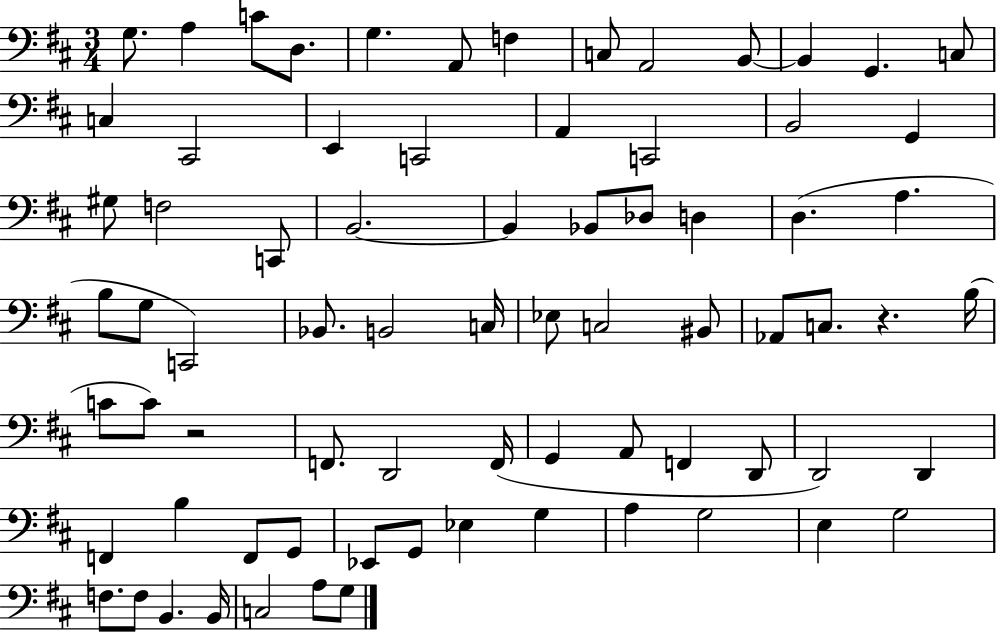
X:1
T:
M:3/4
L:1/8
K:D clef=bass
G,3/2 A,2 =C D,3/2 | G,3 A,, =F,2 | =C, A,,4 B,,- | B,,2 G,,3 =C, |
=C,2 ^C,,4 | E,,2 =C,,4 | A,,2 =C,,4 | B,,4 G,,2 |
^G, =F,4 =C,, | B,,6- | B,,2 _B,, _D, =D,2 | (D,3 A,3 |
B, G, =C,,4) | _B,,3/2 =B,,4 =C,/2 | _E, =C,4 ^B,, | _A,, =C,3/2 z3 (B,/2 |
=C =C) z4 | =F,,3/2 D,,4 (=F,,/2 | G,,2 A,, =F,,2 D,, | D,,4) D,,2 |
=F,,2 B,2 =F,, G,, | _E,, G,, _E,2 G,2 | A,2 G,4 | E,2 G,4 |
=F,3/2 =F, B,,3 B,,/2 | =C,4 A, G, |]